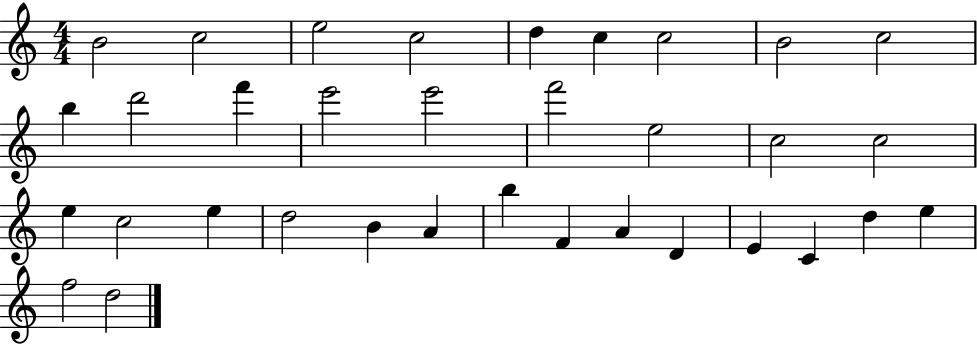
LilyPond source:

{
  \clef treble
  \numericTimeSignature
  \time 4/4
  \key c \major
  b'2 c''2 | e''2 c''2 | d''4 c''4 c''2 | b'2 c''2 | \break b''4 d'''2 f'''4 | e'''2 e'''2 | f'''2 e''2 | c''2 c''2 | \break e''4 c''2 e''4 | d''2 b'4 a'4 | b''4 f'4 a'4 d'4 | e'4 c'4 d''4 e''4 | \break f''2 d''2 | \bar "|."
}